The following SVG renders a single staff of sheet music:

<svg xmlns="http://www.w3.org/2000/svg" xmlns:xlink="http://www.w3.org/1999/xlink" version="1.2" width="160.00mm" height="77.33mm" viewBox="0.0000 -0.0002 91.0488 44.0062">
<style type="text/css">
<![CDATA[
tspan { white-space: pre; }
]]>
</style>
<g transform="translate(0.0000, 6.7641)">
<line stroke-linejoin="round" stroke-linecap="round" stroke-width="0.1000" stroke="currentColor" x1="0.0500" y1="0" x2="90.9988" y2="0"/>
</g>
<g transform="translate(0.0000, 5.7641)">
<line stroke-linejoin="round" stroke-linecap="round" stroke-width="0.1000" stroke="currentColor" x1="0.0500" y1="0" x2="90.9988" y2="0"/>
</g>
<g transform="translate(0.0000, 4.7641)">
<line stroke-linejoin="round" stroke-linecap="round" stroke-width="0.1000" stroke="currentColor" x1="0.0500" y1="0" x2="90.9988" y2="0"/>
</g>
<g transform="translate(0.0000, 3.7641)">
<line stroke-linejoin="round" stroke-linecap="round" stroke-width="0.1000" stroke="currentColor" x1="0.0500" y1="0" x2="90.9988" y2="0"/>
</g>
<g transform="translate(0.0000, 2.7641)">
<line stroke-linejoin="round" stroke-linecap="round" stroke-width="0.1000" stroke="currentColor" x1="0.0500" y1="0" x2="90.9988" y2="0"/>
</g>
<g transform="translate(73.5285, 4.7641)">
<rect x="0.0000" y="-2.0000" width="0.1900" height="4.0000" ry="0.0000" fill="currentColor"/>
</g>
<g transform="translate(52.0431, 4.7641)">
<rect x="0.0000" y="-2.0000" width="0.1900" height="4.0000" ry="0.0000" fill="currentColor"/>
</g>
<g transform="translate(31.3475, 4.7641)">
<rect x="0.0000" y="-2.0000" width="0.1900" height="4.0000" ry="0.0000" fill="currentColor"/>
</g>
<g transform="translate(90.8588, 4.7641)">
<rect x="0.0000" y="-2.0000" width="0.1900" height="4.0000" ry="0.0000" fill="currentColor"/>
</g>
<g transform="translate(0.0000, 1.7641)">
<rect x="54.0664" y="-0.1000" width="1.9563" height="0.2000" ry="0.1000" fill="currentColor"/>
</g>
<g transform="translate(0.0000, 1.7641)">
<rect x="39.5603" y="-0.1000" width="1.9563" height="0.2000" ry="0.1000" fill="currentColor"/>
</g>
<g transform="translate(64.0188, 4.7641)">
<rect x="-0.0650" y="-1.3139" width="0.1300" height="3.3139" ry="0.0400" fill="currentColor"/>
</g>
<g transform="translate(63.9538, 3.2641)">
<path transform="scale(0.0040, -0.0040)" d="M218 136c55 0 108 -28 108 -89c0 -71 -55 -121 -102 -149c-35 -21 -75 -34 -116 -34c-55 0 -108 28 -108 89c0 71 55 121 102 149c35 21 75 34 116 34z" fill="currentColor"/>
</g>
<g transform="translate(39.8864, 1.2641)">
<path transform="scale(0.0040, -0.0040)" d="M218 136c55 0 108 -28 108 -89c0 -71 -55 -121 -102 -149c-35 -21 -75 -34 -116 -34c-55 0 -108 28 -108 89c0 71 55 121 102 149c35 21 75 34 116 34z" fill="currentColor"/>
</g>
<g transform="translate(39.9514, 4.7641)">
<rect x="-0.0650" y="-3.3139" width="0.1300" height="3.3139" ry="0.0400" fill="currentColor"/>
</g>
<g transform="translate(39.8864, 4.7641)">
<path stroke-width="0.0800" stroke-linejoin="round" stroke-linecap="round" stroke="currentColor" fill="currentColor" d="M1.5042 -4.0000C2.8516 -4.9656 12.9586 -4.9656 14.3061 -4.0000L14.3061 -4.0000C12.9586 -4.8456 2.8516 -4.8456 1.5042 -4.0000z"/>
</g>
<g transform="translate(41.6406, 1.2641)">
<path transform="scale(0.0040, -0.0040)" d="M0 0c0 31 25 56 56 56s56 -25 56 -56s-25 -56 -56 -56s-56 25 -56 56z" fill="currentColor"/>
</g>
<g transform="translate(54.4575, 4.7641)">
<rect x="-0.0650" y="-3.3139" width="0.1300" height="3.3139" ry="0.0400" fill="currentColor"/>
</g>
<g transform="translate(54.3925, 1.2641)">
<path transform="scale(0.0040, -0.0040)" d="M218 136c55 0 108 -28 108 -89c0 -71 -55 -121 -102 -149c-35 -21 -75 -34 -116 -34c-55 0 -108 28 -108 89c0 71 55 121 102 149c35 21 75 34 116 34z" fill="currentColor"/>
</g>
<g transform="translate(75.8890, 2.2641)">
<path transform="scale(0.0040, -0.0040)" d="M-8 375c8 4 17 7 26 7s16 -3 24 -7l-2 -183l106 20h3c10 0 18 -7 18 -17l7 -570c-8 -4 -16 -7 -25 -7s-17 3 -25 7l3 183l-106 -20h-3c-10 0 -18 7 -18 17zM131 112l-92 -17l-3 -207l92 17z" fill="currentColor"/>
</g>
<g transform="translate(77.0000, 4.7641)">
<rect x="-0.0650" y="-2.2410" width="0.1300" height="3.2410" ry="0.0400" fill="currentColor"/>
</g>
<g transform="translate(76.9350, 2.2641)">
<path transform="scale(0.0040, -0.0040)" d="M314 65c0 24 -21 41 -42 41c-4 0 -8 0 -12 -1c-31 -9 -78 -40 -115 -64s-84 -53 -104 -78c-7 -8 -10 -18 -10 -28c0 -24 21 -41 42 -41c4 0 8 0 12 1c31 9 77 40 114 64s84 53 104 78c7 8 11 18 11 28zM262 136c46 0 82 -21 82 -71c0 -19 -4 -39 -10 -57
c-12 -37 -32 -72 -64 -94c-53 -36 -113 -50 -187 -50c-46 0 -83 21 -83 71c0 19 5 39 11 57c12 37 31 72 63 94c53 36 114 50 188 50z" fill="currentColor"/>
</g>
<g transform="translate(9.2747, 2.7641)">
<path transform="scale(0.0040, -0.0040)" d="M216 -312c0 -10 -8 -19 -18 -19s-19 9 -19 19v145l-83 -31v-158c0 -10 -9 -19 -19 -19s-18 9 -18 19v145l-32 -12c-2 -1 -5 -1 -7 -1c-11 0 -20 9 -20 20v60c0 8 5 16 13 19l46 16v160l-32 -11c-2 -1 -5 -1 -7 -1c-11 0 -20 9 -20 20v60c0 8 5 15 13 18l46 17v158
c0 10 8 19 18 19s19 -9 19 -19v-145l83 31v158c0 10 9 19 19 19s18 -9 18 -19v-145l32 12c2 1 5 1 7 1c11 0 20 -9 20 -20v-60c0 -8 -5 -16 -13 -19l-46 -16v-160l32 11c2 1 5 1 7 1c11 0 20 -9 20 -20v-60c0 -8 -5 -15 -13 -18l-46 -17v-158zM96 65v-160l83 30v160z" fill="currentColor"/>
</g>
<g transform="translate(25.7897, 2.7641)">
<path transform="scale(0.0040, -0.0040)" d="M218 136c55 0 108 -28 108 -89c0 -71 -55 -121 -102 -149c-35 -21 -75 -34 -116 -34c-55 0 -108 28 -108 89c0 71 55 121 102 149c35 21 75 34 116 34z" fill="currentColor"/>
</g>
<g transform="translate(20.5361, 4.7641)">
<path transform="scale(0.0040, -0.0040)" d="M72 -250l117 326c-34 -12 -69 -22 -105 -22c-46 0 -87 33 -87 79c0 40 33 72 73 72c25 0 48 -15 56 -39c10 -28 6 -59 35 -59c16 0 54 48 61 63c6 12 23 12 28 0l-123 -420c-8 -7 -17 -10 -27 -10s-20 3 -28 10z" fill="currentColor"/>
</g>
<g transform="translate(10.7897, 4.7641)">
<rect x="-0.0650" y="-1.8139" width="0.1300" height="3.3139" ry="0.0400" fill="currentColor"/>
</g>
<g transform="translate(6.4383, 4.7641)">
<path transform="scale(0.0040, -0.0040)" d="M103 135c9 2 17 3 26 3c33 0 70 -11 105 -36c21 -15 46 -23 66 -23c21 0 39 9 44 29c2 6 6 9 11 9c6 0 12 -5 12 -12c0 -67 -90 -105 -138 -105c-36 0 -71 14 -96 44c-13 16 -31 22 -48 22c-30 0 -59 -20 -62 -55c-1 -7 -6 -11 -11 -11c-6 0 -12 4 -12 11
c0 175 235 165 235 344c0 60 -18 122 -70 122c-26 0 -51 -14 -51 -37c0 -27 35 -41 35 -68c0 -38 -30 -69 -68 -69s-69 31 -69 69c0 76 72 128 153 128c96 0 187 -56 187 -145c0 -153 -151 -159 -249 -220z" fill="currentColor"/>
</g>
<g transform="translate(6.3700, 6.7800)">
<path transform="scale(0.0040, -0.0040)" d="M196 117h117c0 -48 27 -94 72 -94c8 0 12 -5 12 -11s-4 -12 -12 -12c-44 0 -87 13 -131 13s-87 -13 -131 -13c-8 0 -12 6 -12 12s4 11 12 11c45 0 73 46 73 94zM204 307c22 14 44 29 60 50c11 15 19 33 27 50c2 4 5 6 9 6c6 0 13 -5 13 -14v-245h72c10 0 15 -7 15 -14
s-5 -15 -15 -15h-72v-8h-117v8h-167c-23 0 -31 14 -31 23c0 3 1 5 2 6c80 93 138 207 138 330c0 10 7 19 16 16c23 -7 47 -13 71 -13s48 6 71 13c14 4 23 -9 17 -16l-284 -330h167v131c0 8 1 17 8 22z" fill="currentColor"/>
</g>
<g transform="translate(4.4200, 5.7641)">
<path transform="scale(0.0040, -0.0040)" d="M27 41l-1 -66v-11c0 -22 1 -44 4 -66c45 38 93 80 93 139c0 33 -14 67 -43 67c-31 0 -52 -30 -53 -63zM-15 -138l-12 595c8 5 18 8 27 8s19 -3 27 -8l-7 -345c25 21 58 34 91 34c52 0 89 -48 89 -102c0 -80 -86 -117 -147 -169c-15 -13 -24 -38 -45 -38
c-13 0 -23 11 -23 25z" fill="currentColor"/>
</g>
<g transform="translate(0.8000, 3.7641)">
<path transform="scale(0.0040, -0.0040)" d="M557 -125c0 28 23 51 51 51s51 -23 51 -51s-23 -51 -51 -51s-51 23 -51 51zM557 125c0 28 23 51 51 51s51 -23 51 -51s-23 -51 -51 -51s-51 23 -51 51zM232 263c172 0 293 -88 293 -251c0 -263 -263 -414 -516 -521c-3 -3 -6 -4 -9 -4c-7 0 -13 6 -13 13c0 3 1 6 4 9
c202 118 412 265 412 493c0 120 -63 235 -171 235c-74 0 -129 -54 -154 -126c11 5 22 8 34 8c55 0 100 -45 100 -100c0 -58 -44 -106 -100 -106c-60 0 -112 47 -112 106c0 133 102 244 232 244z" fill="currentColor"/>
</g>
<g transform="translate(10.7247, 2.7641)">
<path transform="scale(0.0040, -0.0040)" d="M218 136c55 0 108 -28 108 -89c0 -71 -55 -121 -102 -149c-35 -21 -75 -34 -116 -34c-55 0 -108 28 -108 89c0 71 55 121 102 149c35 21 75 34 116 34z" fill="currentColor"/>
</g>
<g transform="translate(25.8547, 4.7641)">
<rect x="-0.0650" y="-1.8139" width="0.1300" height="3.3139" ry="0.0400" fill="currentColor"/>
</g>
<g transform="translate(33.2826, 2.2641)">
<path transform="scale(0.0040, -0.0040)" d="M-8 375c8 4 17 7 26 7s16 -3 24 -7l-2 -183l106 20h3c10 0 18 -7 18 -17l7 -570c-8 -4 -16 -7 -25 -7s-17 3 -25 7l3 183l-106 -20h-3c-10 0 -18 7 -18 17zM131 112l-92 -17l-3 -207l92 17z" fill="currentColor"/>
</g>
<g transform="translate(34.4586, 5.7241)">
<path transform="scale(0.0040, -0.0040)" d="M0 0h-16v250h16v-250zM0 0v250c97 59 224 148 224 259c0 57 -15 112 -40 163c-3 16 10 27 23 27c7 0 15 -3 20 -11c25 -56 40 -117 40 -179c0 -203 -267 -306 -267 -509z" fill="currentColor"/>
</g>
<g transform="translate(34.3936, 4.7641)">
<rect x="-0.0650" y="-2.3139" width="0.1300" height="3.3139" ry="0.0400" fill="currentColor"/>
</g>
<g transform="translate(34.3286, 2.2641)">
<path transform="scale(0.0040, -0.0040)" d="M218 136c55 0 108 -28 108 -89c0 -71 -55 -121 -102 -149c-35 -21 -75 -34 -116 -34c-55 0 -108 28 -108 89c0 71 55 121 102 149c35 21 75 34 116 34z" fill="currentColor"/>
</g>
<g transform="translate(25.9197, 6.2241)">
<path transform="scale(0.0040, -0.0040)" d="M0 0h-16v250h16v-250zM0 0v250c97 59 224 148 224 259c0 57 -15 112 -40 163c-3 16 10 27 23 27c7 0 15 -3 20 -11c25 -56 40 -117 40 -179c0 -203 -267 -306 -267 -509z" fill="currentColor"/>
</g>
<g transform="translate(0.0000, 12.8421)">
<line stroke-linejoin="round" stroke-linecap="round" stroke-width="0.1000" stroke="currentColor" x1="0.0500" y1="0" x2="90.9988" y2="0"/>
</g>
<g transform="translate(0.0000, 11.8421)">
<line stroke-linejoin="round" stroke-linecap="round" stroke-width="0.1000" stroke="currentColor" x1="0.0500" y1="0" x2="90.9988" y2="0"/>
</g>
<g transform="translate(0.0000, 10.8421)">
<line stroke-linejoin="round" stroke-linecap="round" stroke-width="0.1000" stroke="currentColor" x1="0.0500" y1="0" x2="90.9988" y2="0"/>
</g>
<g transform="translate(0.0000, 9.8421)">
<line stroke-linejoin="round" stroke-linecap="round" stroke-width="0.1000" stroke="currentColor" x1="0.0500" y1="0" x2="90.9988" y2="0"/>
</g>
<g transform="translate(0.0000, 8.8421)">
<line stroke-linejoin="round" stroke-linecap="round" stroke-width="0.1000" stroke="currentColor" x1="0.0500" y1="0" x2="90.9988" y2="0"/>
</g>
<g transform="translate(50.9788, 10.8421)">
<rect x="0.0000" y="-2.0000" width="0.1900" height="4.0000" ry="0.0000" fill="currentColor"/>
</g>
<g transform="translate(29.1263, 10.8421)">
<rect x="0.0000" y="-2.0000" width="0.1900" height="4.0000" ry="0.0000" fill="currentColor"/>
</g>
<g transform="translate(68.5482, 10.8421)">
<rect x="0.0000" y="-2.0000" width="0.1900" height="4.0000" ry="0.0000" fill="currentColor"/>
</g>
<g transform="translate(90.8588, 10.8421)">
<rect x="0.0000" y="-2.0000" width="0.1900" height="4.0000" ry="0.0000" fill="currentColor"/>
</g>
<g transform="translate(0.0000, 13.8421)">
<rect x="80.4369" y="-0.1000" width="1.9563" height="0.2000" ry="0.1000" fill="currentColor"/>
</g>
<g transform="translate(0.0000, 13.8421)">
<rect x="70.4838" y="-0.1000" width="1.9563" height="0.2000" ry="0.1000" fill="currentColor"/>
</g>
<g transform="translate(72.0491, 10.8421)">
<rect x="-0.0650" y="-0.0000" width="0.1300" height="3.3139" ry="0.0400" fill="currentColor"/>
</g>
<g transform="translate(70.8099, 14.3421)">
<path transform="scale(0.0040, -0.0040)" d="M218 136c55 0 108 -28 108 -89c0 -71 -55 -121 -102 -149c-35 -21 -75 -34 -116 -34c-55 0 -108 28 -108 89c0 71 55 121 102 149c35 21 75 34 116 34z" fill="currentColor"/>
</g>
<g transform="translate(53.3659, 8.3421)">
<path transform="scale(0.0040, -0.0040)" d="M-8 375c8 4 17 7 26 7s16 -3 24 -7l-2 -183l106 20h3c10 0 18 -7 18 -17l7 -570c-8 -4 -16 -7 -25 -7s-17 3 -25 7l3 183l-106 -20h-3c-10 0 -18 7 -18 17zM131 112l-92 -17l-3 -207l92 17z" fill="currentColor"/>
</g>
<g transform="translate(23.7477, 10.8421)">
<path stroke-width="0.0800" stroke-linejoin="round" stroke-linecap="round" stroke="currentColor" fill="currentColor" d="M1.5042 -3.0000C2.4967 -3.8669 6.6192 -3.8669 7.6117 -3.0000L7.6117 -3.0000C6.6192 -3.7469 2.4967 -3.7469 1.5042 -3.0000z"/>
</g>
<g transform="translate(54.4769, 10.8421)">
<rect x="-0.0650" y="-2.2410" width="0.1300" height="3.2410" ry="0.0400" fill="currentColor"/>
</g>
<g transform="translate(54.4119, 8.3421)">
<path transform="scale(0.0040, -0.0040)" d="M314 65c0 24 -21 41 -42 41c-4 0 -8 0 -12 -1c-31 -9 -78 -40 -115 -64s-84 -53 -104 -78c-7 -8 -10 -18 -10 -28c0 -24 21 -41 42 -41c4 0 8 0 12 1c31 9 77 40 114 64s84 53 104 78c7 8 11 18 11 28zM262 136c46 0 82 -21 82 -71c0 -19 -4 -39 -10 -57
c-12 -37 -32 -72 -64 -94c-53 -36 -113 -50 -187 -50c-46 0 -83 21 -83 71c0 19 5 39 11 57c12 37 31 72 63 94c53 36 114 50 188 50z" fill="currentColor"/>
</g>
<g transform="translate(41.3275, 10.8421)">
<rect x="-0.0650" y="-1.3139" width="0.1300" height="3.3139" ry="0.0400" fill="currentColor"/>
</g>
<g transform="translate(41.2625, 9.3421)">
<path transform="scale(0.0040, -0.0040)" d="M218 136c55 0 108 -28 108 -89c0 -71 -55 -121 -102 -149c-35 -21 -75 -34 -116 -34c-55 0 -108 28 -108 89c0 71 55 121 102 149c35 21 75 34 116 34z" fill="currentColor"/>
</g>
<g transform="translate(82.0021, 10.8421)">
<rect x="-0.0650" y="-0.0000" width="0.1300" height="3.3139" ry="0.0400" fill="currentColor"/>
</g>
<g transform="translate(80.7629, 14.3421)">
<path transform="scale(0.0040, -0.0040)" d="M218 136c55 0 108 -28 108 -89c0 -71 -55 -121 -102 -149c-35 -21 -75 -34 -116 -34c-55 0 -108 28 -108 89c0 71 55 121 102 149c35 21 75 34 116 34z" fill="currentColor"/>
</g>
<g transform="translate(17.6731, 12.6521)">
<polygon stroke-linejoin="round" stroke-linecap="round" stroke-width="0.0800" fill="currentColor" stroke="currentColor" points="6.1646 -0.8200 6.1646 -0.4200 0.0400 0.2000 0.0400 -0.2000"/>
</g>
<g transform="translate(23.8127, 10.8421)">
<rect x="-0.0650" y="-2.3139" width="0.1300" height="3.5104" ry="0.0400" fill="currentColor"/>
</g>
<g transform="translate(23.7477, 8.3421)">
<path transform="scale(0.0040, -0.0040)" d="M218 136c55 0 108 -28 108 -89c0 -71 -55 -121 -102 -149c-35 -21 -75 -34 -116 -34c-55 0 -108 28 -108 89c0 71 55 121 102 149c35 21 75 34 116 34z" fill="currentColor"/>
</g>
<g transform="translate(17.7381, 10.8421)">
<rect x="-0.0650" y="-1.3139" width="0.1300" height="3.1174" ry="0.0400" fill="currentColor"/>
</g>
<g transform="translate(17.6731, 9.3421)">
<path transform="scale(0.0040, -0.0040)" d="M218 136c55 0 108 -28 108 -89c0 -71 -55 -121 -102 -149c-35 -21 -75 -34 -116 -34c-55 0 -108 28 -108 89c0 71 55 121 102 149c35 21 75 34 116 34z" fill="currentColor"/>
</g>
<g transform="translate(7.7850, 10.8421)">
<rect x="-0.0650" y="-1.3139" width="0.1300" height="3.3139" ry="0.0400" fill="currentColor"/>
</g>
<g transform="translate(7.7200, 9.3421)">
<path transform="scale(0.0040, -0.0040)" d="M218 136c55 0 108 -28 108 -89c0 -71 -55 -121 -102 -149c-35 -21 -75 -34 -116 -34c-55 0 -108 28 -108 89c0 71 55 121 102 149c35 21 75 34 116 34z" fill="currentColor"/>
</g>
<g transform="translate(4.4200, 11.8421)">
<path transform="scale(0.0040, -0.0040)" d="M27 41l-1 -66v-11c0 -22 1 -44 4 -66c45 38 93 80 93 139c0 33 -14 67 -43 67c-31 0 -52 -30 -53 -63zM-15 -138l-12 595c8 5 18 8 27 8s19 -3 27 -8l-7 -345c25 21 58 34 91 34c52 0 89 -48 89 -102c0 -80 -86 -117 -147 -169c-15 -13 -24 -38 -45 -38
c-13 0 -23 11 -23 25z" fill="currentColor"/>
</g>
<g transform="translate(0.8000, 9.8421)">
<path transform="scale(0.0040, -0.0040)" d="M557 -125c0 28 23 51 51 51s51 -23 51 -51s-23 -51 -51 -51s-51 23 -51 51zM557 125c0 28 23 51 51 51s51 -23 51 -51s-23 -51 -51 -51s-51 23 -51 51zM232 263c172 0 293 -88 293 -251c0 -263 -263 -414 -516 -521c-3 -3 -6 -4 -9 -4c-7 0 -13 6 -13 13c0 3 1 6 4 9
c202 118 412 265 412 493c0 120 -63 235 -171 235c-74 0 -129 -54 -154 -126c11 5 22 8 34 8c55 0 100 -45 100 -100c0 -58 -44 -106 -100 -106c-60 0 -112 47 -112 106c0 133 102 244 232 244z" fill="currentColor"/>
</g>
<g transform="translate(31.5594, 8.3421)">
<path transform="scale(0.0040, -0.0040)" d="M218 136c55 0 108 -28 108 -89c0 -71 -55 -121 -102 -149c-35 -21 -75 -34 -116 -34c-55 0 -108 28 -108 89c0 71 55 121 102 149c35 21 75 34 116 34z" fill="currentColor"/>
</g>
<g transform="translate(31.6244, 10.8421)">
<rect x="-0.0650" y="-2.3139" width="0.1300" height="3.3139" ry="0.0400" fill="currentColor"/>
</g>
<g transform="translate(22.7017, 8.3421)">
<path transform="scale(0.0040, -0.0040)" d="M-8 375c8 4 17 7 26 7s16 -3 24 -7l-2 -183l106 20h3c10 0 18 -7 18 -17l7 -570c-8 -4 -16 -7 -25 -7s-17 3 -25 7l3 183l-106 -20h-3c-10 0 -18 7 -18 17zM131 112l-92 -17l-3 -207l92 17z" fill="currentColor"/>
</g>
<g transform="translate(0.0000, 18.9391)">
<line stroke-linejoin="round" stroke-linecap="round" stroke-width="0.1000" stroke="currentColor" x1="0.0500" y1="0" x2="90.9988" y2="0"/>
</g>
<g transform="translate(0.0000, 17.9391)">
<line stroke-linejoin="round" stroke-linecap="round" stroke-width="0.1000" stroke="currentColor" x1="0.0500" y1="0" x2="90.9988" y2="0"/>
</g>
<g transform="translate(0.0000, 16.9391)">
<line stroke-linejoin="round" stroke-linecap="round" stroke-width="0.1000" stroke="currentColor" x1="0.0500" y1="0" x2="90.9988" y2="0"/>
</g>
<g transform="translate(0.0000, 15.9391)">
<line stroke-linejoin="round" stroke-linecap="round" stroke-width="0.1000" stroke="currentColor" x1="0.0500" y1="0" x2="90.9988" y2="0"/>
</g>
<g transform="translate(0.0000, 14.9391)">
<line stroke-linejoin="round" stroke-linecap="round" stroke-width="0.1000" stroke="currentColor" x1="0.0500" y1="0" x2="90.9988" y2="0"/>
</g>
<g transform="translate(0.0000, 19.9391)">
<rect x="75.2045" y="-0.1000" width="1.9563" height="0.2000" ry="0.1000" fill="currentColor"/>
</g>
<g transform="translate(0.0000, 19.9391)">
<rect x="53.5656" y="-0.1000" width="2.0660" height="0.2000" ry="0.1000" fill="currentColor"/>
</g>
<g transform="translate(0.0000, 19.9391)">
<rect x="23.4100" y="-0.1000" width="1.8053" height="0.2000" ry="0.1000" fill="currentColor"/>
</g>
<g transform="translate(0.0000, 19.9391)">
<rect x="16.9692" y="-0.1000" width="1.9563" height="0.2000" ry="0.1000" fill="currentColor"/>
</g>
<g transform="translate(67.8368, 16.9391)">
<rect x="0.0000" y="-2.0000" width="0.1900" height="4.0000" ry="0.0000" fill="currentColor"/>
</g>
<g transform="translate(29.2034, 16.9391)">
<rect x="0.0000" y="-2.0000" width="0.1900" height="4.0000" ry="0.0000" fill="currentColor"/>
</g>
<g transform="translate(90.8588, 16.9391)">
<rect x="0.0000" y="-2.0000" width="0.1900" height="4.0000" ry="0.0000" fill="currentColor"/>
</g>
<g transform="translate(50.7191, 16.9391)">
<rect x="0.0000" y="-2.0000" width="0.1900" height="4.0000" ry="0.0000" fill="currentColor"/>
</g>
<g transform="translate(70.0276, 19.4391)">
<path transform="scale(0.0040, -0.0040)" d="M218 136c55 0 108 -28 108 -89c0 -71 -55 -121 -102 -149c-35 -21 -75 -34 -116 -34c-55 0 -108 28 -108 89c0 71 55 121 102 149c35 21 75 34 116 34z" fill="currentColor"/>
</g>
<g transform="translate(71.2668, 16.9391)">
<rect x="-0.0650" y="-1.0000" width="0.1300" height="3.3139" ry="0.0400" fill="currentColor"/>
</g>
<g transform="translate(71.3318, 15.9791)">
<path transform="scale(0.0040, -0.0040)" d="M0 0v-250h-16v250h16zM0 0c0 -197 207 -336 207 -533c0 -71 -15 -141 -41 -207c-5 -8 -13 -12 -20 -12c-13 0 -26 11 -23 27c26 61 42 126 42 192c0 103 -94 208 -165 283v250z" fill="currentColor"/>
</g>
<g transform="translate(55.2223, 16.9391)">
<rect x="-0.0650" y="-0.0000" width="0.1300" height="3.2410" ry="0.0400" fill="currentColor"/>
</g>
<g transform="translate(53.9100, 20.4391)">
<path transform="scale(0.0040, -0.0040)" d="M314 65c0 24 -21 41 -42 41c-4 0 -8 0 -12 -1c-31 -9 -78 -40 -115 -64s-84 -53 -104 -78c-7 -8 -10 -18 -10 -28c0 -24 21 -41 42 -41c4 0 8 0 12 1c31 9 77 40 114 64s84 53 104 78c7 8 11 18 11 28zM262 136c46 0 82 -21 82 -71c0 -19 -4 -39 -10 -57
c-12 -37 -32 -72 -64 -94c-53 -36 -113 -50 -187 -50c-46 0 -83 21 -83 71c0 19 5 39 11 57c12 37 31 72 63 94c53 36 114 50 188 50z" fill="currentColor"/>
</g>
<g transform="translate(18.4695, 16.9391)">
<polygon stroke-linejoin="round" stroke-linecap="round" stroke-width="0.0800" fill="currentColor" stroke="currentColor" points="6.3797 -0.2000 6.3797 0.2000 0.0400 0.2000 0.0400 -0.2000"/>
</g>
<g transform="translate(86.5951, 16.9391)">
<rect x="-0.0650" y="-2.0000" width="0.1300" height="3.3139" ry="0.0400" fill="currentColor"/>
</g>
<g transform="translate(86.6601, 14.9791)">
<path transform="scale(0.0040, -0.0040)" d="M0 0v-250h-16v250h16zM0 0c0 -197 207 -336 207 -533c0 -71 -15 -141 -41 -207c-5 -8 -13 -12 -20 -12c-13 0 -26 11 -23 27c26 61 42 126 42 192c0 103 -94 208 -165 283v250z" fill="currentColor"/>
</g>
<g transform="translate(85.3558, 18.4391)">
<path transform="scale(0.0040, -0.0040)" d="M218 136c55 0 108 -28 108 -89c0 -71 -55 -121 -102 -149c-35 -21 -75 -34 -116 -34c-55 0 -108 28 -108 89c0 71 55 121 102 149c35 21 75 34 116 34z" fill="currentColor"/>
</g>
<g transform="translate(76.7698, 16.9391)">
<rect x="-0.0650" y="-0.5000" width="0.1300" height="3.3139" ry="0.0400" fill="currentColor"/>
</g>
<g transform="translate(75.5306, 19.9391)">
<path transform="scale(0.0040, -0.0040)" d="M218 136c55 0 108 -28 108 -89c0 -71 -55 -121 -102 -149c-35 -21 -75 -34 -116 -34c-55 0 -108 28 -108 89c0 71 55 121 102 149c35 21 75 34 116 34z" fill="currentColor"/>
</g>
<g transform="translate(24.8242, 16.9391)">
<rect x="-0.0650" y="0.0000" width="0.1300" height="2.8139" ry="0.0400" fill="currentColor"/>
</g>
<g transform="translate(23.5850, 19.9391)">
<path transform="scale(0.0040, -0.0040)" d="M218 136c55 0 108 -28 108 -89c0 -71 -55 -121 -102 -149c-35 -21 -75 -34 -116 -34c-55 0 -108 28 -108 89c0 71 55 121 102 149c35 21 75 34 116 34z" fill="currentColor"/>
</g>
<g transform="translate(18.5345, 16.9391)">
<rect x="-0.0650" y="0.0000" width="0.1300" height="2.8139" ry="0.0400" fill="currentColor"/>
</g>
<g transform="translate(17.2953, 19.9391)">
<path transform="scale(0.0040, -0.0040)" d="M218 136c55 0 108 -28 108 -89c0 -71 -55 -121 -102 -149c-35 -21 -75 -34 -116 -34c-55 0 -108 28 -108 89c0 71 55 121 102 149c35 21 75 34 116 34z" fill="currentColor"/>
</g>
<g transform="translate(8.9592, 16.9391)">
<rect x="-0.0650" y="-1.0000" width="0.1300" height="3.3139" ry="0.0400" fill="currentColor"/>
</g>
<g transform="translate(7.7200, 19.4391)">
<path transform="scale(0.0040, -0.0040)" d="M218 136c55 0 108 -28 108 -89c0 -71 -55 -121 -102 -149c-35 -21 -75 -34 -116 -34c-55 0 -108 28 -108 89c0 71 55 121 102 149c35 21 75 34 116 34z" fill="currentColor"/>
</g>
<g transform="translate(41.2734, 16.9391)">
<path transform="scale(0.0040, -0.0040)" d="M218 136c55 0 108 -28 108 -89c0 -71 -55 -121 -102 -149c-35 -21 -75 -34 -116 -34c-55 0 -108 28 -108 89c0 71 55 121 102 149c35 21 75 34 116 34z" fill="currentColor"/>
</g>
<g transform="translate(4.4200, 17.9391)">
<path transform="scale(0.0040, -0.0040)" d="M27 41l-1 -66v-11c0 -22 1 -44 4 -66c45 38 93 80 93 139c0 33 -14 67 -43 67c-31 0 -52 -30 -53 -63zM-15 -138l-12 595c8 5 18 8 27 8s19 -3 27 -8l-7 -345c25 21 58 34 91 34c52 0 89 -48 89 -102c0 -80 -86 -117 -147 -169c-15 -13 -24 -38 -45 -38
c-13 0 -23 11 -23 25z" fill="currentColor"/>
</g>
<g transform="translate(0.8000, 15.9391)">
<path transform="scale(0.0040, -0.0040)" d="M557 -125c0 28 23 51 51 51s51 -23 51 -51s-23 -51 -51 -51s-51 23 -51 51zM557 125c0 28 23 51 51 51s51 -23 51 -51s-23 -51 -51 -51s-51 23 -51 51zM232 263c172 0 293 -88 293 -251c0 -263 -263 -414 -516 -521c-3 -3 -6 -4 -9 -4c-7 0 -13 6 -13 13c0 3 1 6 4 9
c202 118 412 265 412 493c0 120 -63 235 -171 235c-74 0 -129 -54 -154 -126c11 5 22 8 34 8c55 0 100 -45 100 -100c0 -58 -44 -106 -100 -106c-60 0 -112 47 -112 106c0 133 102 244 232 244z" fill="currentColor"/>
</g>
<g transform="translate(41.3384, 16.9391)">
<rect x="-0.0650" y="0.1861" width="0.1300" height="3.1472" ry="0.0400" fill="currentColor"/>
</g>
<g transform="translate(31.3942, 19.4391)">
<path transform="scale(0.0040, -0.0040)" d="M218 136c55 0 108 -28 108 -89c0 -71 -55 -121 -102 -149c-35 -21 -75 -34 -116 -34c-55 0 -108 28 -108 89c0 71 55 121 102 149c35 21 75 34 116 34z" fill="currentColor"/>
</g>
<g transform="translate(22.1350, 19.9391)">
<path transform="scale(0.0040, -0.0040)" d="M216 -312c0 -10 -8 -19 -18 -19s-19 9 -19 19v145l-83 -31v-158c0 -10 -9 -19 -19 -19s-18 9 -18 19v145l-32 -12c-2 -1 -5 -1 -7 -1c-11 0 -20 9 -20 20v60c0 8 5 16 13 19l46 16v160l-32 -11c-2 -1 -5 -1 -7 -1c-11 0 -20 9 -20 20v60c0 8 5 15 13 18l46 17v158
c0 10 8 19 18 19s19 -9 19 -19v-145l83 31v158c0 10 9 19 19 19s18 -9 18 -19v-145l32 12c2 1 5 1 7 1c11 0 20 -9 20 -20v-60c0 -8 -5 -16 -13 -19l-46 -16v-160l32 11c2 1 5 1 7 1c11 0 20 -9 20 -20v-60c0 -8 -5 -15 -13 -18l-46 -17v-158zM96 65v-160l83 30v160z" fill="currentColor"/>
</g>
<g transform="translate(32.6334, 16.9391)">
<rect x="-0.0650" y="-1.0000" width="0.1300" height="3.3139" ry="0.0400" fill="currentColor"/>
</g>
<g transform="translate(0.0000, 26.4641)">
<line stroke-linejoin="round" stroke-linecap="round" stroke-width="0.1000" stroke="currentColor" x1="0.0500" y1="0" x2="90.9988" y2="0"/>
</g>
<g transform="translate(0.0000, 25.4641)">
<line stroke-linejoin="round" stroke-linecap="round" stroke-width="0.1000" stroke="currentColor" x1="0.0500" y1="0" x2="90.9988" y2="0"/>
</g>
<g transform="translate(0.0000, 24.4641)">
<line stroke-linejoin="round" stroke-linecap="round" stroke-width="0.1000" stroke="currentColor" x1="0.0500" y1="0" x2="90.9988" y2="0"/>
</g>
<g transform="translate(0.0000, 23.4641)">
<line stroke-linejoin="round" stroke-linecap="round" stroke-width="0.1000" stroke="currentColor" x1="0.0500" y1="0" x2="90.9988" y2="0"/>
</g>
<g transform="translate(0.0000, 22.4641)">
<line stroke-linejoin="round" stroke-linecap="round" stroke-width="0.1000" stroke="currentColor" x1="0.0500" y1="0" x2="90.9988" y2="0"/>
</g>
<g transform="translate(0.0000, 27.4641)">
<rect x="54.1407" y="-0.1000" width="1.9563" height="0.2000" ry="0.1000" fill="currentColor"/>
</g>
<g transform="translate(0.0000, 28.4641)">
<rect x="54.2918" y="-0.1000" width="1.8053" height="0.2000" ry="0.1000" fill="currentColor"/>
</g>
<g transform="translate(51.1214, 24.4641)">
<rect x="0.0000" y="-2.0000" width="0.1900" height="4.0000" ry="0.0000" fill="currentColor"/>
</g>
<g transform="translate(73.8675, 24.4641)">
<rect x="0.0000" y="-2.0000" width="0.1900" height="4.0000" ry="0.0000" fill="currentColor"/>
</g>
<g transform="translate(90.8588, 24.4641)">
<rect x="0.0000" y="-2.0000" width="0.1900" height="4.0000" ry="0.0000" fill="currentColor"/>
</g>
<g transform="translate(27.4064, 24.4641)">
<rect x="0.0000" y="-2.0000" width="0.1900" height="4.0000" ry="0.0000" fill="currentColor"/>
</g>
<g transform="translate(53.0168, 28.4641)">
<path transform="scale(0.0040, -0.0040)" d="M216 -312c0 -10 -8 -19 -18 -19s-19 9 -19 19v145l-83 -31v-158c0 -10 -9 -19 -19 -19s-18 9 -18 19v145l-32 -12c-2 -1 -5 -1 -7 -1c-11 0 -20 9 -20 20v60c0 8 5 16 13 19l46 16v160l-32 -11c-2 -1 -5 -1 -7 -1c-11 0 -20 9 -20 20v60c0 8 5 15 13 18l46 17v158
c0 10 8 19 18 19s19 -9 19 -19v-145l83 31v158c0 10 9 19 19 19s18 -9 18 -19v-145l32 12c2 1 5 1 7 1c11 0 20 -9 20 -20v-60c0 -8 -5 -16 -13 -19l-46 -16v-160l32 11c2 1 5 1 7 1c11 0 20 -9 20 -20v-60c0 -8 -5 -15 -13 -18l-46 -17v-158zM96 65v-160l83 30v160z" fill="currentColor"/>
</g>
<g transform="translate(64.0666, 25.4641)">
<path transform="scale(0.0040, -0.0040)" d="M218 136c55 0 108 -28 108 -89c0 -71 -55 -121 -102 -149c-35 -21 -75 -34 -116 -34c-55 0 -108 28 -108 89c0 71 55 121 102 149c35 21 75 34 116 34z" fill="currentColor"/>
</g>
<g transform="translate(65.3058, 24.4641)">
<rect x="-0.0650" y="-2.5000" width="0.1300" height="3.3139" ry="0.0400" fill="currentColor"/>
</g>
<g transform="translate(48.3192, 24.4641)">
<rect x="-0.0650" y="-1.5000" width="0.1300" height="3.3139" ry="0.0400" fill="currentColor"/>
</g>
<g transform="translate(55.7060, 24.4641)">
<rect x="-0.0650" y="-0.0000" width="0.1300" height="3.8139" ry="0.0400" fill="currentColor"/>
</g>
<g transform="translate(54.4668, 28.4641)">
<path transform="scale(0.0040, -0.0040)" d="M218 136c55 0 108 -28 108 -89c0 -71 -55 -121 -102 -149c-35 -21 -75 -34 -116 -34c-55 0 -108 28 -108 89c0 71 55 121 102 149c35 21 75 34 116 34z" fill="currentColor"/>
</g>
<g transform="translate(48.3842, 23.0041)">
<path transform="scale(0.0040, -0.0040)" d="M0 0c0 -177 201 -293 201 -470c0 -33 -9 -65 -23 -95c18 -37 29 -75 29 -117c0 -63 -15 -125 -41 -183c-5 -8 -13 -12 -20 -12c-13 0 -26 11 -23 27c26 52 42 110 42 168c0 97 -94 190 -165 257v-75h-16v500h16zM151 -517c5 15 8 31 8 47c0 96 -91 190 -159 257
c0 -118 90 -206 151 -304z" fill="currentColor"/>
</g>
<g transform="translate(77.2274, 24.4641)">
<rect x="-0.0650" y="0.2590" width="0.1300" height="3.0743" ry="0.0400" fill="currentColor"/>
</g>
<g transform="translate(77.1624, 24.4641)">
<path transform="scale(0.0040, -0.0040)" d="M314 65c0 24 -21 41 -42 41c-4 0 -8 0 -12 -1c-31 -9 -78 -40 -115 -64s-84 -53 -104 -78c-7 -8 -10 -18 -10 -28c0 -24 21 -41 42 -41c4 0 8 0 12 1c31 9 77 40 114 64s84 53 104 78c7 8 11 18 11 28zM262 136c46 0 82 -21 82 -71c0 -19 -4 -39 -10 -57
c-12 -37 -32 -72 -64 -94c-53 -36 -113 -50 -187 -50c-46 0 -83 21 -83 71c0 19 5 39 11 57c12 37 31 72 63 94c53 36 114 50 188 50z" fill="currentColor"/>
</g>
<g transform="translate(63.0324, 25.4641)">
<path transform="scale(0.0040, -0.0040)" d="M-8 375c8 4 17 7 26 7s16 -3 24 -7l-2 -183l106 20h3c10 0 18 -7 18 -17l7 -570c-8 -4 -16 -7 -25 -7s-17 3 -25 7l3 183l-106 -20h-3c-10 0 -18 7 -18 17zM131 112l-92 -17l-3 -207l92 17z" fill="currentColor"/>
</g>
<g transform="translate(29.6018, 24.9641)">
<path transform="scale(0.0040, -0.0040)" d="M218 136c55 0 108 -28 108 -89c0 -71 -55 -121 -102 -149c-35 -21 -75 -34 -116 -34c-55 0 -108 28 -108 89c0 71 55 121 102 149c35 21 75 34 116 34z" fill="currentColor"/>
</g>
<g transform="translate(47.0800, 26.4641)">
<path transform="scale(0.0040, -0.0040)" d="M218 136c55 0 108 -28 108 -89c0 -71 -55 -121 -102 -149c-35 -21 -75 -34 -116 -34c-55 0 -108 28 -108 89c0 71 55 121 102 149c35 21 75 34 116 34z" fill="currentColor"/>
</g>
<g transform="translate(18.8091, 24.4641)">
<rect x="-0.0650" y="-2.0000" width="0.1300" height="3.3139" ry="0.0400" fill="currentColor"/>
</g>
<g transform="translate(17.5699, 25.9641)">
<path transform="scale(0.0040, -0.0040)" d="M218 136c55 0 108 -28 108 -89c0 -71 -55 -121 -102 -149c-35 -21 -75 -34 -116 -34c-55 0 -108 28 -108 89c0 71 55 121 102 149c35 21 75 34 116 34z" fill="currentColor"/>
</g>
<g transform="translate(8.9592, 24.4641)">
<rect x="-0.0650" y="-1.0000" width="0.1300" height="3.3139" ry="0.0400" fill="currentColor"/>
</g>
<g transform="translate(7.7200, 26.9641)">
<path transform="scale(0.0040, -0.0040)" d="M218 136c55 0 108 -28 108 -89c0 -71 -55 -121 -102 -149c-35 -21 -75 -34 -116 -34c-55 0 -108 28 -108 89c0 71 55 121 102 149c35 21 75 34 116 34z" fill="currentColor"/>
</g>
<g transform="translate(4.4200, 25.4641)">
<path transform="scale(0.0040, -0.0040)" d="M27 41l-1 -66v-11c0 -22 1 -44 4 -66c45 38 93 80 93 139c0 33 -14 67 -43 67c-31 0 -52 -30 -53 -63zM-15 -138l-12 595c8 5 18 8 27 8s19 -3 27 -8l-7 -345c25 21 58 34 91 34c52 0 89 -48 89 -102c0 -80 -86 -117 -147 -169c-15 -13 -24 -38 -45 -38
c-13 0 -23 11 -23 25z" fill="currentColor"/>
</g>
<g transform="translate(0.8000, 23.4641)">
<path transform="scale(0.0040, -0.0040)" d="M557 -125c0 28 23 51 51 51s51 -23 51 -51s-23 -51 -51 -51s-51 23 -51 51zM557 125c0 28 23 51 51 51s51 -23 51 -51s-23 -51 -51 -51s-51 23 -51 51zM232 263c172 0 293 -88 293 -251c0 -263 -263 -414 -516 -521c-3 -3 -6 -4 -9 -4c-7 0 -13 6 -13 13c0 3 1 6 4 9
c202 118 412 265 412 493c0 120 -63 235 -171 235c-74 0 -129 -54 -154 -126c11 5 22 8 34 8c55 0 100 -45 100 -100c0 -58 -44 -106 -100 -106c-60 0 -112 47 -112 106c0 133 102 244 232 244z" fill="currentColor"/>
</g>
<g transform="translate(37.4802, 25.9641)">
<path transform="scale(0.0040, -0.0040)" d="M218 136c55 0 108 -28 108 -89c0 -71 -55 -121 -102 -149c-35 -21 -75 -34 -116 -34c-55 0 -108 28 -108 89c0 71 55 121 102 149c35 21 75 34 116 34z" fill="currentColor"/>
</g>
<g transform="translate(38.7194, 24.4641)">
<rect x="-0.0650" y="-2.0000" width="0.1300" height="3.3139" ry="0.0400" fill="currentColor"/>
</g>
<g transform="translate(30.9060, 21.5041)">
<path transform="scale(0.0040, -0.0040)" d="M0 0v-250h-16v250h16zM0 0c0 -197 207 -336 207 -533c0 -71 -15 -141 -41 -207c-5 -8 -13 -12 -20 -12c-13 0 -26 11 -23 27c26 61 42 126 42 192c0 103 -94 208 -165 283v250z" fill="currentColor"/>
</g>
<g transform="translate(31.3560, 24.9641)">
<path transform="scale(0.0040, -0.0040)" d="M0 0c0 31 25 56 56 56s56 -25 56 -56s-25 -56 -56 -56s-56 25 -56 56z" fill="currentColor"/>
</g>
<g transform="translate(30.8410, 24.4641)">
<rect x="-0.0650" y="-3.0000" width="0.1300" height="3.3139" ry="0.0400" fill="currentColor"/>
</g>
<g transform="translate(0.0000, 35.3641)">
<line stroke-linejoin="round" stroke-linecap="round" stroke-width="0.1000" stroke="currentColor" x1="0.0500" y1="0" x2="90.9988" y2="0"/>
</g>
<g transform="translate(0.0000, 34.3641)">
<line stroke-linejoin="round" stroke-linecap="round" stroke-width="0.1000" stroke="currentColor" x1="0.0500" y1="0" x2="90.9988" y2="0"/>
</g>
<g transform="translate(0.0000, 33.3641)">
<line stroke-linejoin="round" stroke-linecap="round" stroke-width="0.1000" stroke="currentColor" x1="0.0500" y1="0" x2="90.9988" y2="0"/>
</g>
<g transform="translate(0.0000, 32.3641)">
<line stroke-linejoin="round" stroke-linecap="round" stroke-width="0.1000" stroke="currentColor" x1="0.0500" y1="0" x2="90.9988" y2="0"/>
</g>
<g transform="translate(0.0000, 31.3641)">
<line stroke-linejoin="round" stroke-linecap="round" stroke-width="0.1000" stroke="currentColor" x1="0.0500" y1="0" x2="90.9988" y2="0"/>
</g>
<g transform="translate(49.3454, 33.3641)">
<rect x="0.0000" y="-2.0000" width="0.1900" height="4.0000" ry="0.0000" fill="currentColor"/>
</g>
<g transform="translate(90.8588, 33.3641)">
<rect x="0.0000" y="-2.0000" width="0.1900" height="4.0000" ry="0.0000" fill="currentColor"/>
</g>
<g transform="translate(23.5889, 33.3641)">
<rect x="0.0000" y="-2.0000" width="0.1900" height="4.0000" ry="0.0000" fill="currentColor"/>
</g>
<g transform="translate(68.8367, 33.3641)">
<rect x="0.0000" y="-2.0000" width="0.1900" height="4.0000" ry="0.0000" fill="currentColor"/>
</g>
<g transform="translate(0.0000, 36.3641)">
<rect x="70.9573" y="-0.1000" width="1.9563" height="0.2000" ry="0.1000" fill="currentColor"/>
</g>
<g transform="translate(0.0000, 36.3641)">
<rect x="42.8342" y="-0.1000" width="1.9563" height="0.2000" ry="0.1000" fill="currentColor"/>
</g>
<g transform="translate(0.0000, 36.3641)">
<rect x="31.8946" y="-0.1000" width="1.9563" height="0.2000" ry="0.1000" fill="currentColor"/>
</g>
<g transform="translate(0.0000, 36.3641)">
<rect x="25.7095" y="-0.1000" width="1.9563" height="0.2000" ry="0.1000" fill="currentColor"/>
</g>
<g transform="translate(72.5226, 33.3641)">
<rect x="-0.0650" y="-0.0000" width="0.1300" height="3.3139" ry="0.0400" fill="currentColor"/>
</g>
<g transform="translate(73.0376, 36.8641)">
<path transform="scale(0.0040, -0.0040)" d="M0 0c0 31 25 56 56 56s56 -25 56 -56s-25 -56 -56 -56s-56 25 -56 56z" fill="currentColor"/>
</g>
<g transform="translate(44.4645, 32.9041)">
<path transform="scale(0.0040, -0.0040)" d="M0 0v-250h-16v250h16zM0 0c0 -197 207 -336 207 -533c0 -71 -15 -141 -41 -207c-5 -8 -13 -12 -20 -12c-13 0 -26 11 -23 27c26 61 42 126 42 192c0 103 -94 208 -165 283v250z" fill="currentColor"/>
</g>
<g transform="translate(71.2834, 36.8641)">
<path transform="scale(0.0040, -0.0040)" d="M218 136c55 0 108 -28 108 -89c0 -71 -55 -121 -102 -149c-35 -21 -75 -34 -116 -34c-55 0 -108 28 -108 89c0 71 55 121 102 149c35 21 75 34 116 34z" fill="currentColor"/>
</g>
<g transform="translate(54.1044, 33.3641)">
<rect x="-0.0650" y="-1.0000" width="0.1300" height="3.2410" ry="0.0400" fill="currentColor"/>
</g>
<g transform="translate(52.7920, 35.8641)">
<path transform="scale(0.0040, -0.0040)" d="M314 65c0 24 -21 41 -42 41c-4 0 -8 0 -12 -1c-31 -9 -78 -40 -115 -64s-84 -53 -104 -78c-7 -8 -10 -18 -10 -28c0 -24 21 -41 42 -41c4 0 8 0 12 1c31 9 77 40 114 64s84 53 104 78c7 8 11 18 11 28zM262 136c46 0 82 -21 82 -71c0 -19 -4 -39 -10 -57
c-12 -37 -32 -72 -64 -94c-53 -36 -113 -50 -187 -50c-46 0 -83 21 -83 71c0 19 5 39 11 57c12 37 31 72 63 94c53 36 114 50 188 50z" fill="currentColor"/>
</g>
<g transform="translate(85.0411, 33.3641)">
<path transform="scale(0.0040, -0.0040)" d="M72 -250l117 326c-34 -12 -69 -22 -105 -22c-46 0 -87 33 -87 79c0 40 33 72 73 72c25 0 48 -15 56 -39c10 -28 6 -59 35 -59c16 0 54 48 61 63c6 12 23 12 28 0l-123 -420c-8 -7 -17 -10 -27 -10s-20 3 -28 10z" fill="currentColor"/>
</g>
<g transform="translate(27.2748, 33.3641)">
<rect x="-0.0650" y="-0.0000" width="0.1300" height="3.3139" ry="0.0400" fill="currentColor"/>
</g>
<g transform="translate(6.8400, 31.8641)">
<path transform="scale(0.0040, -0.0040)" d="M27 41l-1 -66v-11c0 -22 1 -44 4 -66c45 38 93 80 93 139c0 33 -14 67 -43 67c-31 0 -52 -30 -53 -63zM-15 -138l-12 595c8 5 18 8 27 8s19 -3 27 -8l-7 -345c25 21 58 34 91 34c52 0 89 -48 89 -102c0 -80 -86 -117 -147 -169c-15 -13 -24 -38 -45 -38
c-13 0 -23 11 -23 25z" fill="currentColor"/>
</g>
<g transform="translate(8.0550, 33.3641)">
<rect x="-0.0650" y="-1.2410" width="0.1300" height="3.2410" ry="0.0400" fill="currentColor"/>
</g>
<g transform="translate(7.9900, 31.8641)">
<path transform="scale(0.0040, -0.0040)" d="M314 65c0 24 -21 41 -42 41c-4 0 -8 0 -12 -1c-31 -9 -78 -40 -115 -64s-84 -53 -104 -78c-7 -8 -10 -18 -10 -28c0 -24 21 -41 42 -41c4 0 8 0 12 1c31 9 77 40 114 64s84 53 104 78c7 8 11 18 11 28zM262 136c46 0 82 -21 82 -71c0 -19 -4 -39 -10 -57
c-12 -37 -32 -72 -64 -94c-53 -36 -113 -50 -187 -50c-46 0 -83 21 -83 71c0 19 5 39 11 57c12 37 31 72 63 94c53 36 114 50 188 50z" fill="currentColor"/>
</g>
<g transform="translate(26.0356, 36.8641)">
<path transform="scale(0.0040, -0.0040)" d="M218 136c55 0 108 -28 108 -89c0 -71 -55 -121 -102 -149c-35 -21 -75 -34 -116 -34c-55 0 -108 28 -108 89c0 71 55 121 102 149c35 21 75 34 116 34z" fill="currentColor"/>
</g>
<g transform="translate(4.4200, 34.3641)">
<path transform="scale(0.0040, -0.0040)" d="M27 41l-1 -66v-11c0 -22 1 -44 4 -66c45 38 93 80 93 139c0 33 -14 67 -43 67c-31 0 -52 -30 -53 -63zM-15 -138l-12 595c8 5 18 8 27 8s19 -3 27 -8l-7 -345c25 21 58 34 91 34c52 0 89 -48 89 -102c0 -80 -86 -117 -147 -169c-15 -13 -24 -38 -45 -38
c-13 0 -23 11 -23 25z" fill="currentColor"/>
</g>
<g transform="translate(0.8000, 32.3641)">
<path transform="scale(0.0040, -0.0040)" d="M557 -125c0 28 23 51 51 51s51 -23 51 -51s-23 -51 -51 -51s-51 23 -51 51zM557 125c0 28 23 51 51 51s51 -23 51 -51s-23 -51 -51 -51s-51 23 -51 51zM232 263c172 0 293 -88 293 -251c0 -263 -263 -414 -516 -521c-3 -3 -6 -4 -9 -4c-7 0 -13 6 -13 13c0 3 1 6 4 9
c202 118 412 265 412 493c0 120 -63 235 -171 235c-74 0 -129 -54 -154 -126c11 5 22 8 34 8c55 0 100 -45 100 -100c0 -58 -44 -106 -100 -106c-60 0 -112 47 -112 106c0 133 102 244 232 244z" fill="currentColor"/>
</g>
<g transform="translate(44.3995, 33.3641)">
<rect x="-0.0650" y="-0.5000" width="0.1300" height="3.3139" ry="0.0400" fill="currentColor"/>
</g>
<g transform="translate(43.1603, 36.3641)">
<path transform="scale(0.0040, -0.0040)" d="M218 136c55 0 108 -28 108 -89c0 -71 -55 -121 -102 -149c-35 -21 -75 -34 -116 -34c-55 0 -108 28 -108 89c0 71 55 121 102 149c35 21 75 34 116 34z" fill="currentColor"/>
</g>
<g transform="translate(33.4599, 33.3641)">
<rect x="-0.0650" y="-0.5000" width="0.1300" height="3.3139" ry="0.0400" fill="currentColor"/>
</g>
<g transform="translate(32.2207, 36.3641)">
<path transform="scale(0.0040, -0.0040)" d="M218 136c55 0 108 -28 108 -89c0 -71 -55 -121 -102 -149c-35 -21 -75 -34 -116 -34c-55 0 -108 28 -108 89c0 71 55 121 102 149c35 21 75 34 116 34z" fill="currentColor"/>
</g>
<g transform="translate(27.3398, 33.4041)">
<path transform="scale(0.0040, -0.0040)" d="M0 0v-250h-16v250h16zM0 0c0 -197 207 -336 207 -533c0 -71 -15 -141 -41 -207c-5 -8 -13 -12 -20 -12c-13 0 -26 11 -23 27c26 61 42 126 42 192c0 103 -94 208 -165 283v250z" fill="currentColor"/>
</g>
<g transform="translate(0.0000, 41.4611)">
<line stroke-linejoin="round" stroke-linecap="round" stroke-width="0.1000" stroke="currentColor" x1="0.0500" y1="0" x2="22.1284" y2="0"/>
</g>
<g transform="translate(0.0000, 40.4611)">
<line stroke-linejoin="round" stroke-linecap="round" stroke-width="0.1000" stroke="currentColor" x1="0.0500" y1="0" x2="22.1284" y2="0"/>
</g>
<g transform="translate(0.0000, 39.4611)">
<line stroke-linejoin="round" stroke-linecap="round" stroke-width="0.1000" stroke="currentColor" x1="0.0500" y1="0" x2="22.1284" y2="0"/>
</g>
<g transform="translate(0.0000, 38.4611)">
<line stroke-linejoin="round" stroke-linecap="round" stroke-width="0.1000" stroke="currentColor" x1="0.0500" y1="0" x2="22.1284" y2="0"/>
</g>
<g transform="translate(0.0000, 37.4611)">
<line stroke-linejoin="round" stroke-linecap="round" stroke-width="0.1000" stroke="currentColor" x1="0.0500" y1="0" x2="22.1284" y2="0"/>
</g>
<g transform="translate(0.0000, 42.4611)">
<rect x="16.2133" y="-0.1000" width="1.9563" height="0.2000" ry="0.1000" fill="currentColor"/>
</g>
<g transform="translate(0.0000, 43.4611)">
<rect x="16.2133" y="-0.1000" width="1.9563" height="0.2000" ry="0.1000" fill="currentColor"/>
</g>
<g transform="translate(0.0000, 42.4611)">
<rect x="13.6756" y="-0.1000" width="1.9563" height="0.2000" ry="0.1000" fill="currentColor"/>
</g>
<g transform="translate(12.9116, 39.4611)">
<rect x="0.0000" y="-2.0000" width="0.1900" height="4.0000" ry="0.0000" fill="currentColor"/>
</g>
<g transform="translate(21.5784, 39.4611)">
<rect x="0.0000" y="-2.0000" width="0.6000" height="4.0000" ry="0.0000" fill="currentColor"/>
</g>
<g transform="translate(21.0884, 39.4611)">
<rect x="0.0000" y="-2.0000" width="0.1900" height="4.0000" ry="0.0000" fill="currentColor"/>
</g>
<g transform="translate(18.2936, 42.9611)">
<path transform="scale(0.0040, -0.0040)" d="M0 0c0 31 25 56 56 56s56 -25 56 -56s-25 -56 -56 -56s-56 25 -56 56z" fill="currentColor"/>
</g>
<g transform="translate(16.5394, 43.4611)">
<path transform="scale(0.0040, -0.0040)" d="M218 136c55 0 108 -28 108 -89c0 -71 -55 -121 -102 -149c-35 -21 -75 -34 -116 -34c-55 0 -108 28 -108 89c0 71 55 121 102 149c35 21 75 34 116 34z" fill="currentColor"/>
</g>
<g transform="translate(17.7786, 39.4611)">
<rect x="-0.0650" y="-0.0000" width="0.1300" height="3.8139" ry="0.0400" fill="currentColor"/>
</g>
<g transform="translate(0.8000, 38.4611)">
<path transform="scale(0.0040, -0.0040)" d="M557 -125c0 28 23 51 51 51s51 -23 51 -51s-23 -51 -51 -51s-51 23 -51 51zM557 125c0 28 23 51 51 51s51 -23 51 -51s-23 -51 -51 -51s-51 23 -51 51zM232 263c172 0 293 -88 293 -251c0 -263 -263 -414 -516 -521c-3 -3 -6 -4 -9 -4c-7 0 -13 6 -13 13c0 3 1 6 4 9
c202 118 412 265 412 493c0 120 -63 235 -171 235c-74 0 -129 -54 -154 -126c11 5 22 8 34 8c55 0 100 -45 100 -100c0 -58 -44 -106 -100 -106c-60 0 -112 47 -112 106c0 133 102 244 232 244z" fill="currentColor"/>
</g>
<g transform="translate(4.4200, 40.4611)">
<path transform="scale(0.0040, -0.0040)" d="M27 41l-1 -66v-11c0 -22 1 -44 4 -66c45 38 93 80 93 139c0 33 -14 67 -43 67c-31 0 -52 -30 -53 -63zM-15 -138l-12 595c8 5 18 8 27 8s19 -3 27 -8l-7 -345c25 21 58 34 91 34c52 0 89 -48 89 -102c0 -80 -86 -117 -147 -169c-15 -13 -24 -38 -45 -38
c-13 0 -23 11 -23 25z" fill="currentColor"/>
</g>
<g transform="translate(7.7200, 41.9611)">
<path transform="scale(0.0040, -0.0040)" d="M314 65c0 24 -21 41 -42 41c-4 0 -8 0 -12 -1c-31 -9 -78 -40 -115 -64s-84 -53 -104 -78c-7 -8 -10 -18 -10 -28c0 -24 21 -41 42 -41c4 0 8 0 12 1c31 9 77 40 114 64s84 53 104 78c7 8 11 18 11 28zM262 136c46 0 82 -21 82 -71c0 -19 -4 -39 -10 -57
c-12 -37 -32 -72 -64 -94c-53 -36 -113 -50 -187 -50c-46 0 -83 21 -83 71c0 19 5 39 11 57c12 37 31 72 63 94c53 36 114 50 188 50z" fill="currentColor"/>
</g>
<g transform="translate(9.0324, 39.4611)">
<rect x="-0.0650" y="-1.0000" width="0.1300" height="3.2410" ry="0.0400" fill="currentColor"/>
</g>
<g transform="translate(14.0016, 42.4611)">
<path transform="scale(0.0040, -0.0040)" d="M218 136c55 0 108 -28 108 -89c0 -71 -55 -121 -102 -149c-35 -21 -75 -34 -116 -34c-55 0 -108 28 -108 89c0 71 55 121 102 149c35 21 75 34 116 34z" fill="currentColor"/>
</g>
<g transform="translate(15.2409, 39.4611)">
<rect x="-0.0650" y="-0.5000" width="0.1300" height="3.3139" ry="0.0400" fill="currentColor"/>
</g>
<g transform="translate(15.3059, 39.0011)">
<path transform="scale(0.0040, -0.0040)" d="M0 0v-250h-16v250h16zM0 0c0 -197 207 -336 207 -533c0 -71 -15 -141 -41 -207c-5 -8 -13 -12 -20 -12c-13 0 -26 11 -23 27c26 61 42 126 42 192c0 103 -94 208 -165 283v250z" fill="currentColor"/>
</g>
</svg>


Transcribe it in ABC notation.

X:1
T:
M:2/4
L:1/8
K:F clef=bass
^A,2 z ^A, | =B, D3- | D2 G,2 | =B,4 |
G,2 G, =B,- | =B,2 G,2 | =B,4 | D,,2 D,,2 |
F,,2 E,, ^E,, | F,,2 D,2 | D,,4 | F,, E,,2 A,, |
F,,2 A,,2 | C,3/2 A,,2 G,,/2 | ^C,,2 =B,,2 | D,4 |
_G,4 | D,, E,,2 E,, | F,,4 | D,,3 z |
F,,4 | E,, C,,3 |]